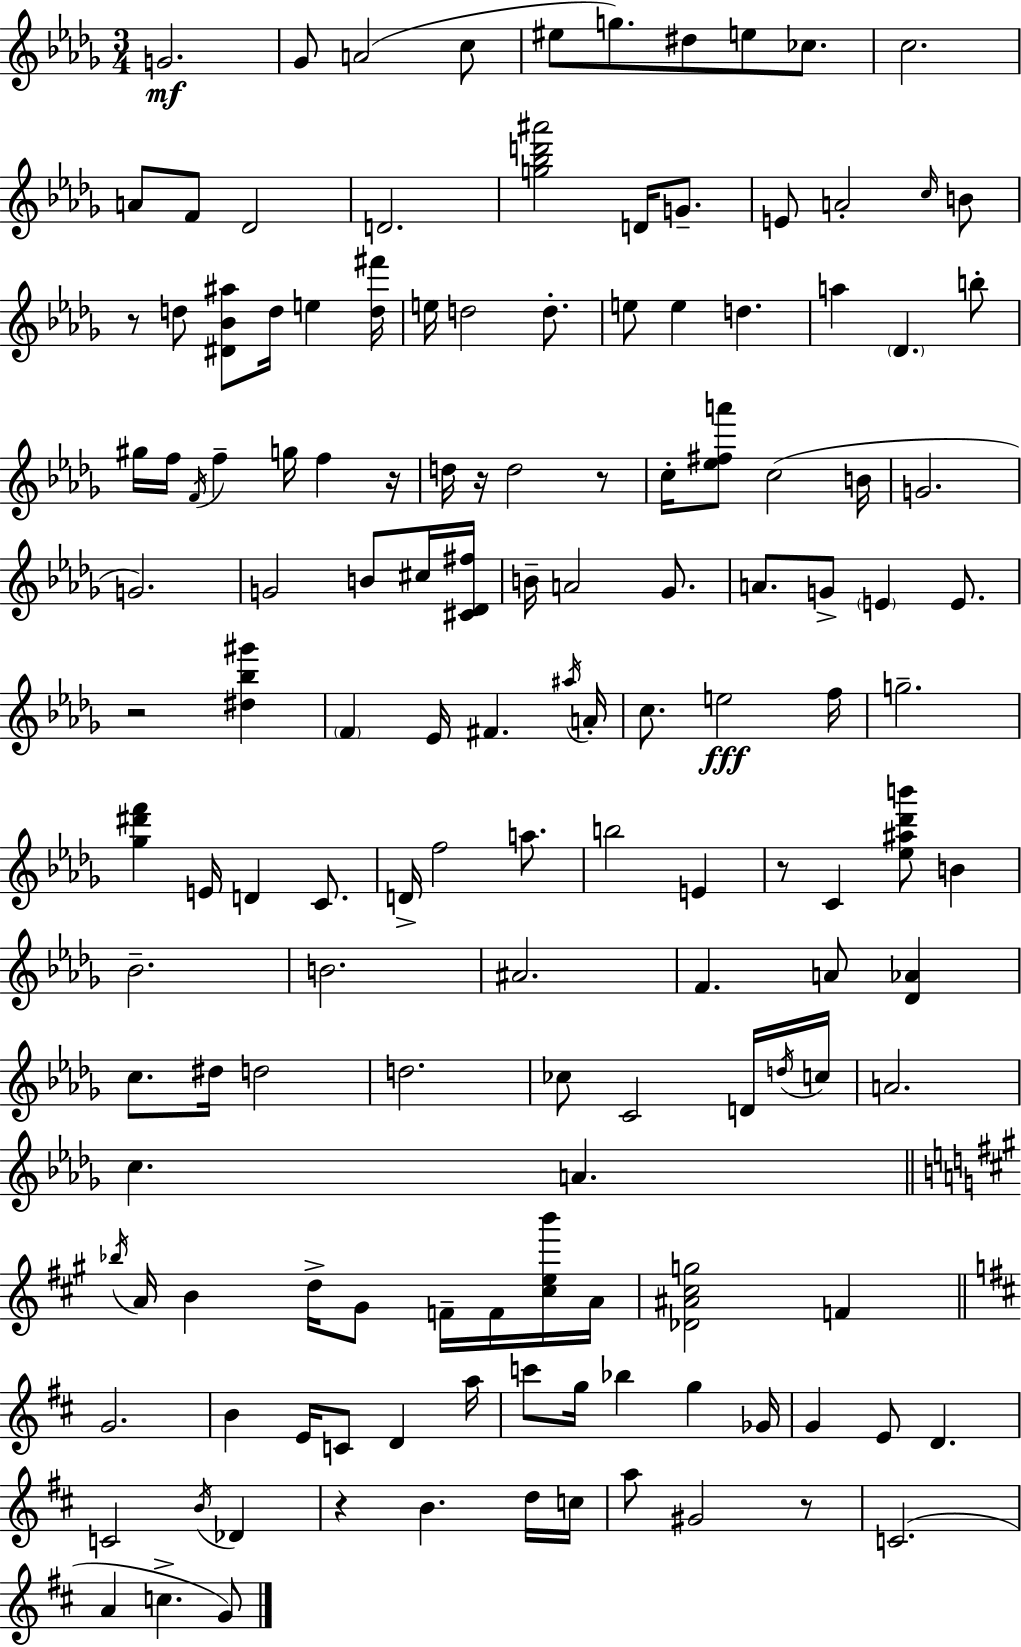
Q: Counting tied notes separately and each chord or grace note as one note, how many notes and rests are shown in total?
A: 145